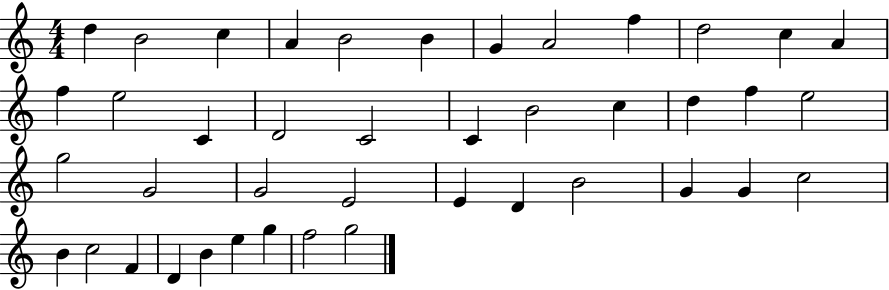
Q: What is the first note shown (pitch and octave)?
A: D5